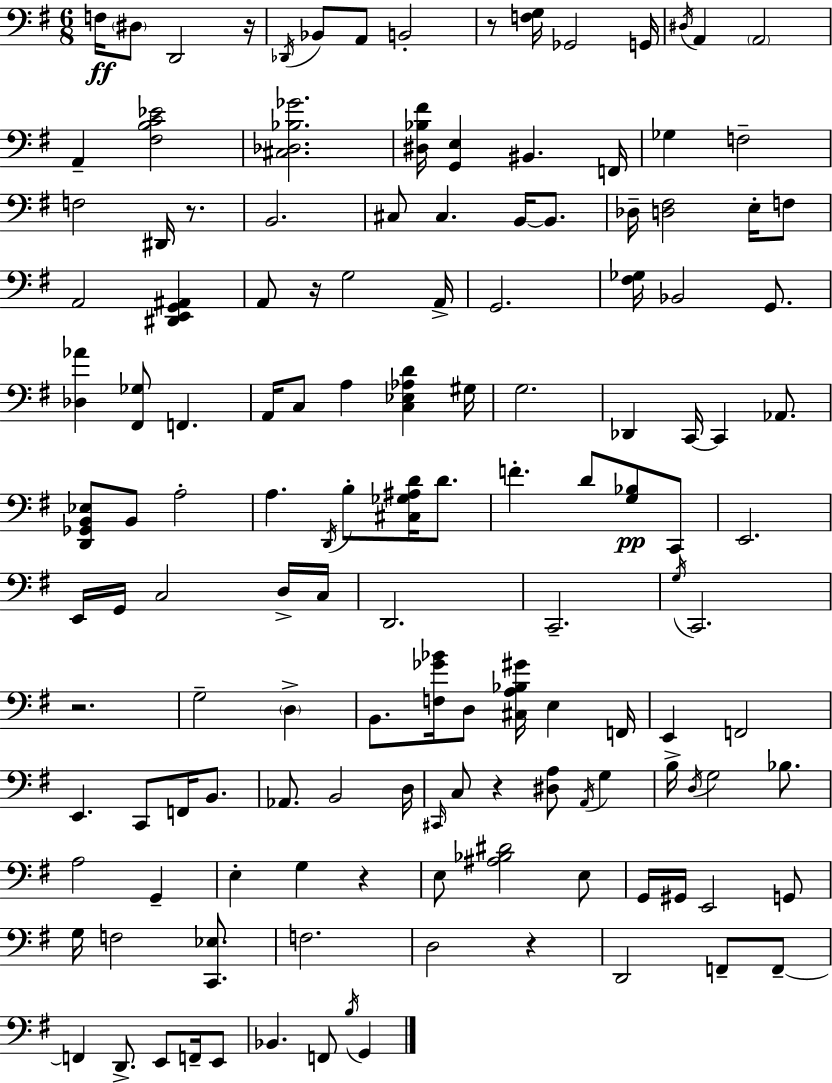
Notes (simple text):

F3/s D#3/e D2/h R/s {Db2/s} Bb2/e A2/e B2/h R/e [F3,G3]/s Gb2/h G2/s {D#3/s} A2/q A2/h A2/q [F#3,B3,C4,Eb4]/h [C#3,Db3,Bb3,Gb4]/h. [D#3,Bb3,F#4]/s [G2,E3]/q B#2/q. F2/s Gb3/q F3/h F3/h D#2/s R/e. B2/h. C#3/e C#3/q. B2/s B2/e. Db3/s [D3,F#3]/h E3/s F3/e A2/h [D#2,E2,G2,A#2]/q A2/e R/s G3/h A2/s G2/h. [F#3,Gb3]/s Bb2/h G2/e. [Db3,Ab4]/q [F#2,Gb3]/e F2/q. A2/s C3/e A3/q [C3,Eb3,Ab3,D4]/q G#3/s G3/h. Db2/q C2/s C2/q Ab2/e. [D2,Gb2,B2,Eb3]/e B2/e A3/h A3/q. {D2/s} B3/e [C#3,Gb3,A#3,D4]/s D4/e. F4/q. D4/e [G3,Bb3]/e C2/e E2/h. E2/s G2/s C3/h D3/s C3/s D2/h. C2/h. {G3/s} C2/h. R/h. G3/h D3/q B2/e. [F3,Gb4,Bb4]/s D3/e [C#3,A3,Bb3,G#4]/s E3/q F2/s E2/q F2/h E2/q. C2/e F2/s B2/e. Ab2/e. B2/h D3/s {C#2/s} C3/e R/q [D#3,A3]/e {A2/s} G3/q B3/s {D3/s} G3/h Bb3/e. A3/h G2/q E3/q G3/q R/q E3/e [A#3,Bb3,D#4]/h E3/e G2/s G#2/s E2/h G2/e G3/s F3/h [C2,Eb3]/e. F3/h. D3/h R/q D2/h F2/e F2/e F2/q D2/e. E2/e F2/s E2/e Bb2/q. F2/e {B3/s} G2/q